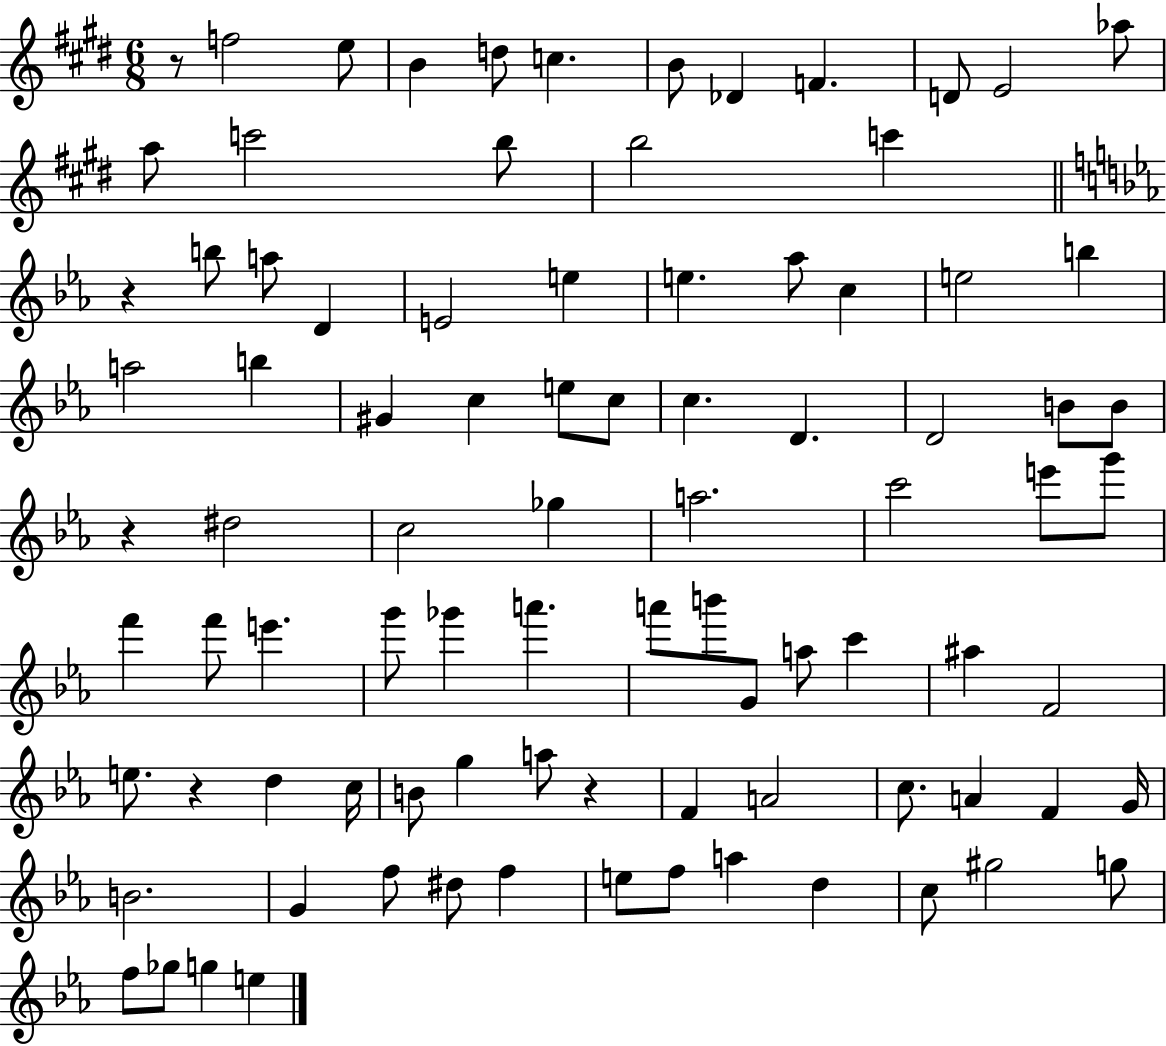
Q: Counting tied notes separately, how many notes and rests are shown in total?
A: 90